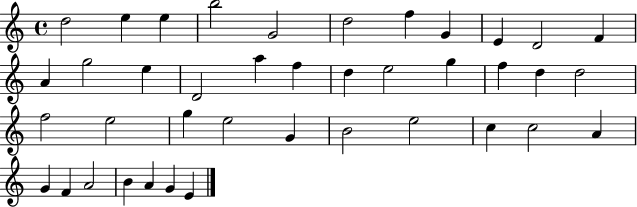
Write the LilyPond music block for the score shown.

{
  \clef treble
  \time 4/4
  \defaultTimeSignature
  \key c \major
  d''2 e''4 e''4 | b''2 g'2 | d''2 f''4 g'4 | e'4 d'2 f'4 | \break a'4 g''2 e''4 | d'2 a''4 f''4 | d''4 e''2 g''4 | f''4 d''4 d''2 | \break f''2 e''2 | g''4 e''2 g'4 | b'2 e''2 | c''4 c''2 a'4 | \break g'4 f'4 a'2 | b'4 a'4 g'4 e'4 | \bar "|."
}